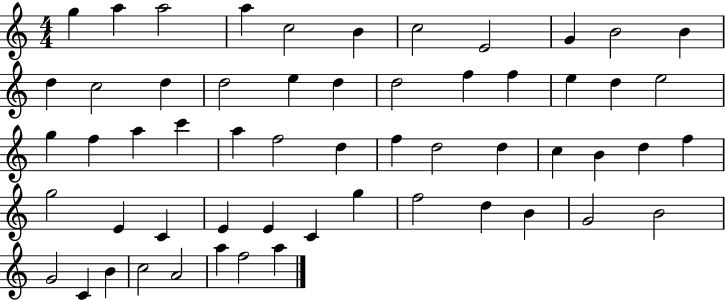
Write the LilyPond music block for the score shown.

{
  \clef treble
  \numericTimeSignature
  \time 4/4
  \key c \major
  g''4 a''4 a''2 | a''4 c''2 b'4 | c''2 e'2 | g'4 b'2 b'4 | \break d''4 c''2 d''4 | d''2 e''4 d''4 | d''2 f''4 f''4 | e''4 d''4 e''2 | \break g''4 f''4 a''4 c'''4 | a''4 f''2 d''4 | f''4 d''2 d''4 | c''4 b'4 d''4 f''4 | \break g''2 e'4 c'4 | e'4 e'4 c'4 g''4 | f''2 d''4 b'4 | g'2 b'2 | \break g'2 c'4 b'4 | c''2 a'2 | a''4 f''2 a''4 | \bar "|."
}